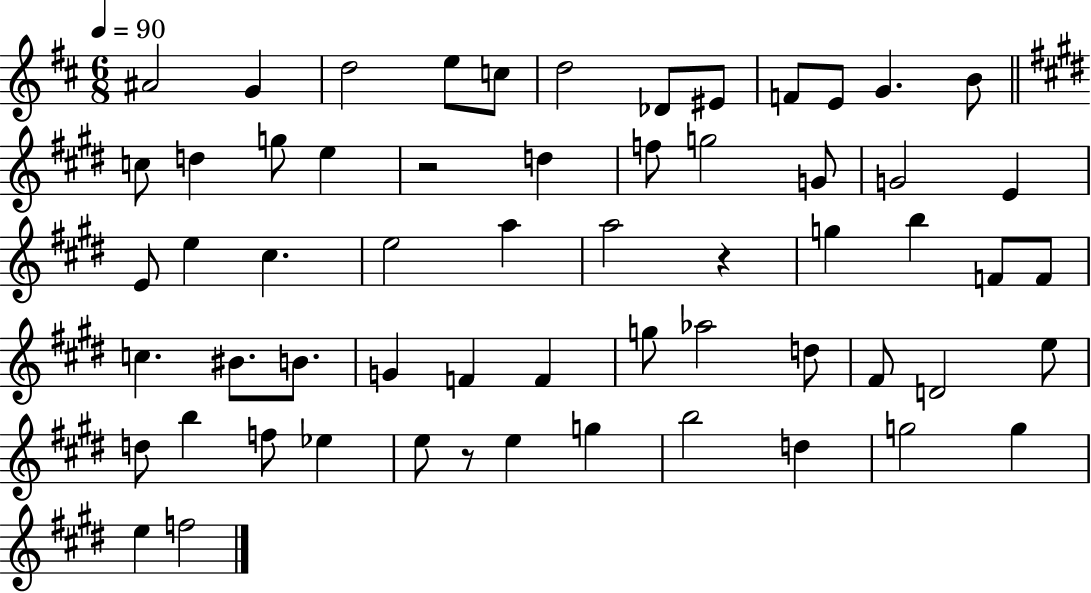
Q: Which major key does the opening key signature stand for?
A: D major